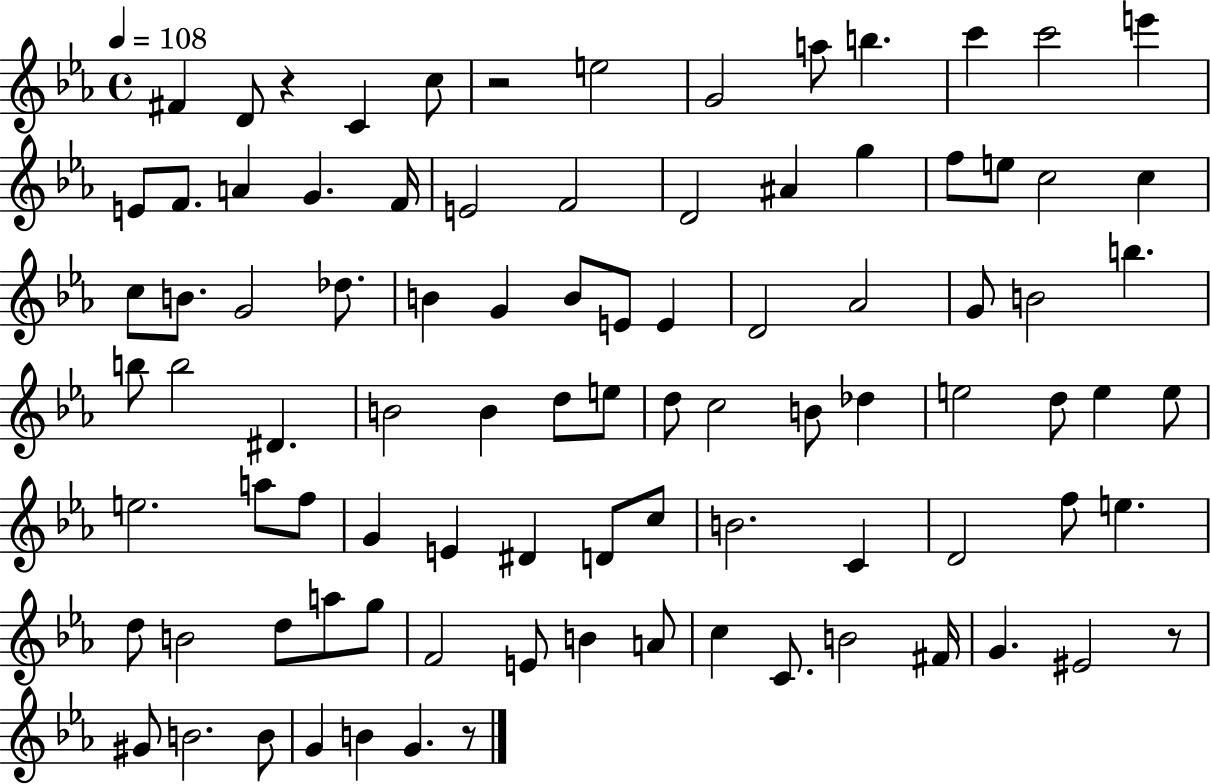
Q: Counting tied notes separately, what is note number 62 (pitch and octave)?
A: C5